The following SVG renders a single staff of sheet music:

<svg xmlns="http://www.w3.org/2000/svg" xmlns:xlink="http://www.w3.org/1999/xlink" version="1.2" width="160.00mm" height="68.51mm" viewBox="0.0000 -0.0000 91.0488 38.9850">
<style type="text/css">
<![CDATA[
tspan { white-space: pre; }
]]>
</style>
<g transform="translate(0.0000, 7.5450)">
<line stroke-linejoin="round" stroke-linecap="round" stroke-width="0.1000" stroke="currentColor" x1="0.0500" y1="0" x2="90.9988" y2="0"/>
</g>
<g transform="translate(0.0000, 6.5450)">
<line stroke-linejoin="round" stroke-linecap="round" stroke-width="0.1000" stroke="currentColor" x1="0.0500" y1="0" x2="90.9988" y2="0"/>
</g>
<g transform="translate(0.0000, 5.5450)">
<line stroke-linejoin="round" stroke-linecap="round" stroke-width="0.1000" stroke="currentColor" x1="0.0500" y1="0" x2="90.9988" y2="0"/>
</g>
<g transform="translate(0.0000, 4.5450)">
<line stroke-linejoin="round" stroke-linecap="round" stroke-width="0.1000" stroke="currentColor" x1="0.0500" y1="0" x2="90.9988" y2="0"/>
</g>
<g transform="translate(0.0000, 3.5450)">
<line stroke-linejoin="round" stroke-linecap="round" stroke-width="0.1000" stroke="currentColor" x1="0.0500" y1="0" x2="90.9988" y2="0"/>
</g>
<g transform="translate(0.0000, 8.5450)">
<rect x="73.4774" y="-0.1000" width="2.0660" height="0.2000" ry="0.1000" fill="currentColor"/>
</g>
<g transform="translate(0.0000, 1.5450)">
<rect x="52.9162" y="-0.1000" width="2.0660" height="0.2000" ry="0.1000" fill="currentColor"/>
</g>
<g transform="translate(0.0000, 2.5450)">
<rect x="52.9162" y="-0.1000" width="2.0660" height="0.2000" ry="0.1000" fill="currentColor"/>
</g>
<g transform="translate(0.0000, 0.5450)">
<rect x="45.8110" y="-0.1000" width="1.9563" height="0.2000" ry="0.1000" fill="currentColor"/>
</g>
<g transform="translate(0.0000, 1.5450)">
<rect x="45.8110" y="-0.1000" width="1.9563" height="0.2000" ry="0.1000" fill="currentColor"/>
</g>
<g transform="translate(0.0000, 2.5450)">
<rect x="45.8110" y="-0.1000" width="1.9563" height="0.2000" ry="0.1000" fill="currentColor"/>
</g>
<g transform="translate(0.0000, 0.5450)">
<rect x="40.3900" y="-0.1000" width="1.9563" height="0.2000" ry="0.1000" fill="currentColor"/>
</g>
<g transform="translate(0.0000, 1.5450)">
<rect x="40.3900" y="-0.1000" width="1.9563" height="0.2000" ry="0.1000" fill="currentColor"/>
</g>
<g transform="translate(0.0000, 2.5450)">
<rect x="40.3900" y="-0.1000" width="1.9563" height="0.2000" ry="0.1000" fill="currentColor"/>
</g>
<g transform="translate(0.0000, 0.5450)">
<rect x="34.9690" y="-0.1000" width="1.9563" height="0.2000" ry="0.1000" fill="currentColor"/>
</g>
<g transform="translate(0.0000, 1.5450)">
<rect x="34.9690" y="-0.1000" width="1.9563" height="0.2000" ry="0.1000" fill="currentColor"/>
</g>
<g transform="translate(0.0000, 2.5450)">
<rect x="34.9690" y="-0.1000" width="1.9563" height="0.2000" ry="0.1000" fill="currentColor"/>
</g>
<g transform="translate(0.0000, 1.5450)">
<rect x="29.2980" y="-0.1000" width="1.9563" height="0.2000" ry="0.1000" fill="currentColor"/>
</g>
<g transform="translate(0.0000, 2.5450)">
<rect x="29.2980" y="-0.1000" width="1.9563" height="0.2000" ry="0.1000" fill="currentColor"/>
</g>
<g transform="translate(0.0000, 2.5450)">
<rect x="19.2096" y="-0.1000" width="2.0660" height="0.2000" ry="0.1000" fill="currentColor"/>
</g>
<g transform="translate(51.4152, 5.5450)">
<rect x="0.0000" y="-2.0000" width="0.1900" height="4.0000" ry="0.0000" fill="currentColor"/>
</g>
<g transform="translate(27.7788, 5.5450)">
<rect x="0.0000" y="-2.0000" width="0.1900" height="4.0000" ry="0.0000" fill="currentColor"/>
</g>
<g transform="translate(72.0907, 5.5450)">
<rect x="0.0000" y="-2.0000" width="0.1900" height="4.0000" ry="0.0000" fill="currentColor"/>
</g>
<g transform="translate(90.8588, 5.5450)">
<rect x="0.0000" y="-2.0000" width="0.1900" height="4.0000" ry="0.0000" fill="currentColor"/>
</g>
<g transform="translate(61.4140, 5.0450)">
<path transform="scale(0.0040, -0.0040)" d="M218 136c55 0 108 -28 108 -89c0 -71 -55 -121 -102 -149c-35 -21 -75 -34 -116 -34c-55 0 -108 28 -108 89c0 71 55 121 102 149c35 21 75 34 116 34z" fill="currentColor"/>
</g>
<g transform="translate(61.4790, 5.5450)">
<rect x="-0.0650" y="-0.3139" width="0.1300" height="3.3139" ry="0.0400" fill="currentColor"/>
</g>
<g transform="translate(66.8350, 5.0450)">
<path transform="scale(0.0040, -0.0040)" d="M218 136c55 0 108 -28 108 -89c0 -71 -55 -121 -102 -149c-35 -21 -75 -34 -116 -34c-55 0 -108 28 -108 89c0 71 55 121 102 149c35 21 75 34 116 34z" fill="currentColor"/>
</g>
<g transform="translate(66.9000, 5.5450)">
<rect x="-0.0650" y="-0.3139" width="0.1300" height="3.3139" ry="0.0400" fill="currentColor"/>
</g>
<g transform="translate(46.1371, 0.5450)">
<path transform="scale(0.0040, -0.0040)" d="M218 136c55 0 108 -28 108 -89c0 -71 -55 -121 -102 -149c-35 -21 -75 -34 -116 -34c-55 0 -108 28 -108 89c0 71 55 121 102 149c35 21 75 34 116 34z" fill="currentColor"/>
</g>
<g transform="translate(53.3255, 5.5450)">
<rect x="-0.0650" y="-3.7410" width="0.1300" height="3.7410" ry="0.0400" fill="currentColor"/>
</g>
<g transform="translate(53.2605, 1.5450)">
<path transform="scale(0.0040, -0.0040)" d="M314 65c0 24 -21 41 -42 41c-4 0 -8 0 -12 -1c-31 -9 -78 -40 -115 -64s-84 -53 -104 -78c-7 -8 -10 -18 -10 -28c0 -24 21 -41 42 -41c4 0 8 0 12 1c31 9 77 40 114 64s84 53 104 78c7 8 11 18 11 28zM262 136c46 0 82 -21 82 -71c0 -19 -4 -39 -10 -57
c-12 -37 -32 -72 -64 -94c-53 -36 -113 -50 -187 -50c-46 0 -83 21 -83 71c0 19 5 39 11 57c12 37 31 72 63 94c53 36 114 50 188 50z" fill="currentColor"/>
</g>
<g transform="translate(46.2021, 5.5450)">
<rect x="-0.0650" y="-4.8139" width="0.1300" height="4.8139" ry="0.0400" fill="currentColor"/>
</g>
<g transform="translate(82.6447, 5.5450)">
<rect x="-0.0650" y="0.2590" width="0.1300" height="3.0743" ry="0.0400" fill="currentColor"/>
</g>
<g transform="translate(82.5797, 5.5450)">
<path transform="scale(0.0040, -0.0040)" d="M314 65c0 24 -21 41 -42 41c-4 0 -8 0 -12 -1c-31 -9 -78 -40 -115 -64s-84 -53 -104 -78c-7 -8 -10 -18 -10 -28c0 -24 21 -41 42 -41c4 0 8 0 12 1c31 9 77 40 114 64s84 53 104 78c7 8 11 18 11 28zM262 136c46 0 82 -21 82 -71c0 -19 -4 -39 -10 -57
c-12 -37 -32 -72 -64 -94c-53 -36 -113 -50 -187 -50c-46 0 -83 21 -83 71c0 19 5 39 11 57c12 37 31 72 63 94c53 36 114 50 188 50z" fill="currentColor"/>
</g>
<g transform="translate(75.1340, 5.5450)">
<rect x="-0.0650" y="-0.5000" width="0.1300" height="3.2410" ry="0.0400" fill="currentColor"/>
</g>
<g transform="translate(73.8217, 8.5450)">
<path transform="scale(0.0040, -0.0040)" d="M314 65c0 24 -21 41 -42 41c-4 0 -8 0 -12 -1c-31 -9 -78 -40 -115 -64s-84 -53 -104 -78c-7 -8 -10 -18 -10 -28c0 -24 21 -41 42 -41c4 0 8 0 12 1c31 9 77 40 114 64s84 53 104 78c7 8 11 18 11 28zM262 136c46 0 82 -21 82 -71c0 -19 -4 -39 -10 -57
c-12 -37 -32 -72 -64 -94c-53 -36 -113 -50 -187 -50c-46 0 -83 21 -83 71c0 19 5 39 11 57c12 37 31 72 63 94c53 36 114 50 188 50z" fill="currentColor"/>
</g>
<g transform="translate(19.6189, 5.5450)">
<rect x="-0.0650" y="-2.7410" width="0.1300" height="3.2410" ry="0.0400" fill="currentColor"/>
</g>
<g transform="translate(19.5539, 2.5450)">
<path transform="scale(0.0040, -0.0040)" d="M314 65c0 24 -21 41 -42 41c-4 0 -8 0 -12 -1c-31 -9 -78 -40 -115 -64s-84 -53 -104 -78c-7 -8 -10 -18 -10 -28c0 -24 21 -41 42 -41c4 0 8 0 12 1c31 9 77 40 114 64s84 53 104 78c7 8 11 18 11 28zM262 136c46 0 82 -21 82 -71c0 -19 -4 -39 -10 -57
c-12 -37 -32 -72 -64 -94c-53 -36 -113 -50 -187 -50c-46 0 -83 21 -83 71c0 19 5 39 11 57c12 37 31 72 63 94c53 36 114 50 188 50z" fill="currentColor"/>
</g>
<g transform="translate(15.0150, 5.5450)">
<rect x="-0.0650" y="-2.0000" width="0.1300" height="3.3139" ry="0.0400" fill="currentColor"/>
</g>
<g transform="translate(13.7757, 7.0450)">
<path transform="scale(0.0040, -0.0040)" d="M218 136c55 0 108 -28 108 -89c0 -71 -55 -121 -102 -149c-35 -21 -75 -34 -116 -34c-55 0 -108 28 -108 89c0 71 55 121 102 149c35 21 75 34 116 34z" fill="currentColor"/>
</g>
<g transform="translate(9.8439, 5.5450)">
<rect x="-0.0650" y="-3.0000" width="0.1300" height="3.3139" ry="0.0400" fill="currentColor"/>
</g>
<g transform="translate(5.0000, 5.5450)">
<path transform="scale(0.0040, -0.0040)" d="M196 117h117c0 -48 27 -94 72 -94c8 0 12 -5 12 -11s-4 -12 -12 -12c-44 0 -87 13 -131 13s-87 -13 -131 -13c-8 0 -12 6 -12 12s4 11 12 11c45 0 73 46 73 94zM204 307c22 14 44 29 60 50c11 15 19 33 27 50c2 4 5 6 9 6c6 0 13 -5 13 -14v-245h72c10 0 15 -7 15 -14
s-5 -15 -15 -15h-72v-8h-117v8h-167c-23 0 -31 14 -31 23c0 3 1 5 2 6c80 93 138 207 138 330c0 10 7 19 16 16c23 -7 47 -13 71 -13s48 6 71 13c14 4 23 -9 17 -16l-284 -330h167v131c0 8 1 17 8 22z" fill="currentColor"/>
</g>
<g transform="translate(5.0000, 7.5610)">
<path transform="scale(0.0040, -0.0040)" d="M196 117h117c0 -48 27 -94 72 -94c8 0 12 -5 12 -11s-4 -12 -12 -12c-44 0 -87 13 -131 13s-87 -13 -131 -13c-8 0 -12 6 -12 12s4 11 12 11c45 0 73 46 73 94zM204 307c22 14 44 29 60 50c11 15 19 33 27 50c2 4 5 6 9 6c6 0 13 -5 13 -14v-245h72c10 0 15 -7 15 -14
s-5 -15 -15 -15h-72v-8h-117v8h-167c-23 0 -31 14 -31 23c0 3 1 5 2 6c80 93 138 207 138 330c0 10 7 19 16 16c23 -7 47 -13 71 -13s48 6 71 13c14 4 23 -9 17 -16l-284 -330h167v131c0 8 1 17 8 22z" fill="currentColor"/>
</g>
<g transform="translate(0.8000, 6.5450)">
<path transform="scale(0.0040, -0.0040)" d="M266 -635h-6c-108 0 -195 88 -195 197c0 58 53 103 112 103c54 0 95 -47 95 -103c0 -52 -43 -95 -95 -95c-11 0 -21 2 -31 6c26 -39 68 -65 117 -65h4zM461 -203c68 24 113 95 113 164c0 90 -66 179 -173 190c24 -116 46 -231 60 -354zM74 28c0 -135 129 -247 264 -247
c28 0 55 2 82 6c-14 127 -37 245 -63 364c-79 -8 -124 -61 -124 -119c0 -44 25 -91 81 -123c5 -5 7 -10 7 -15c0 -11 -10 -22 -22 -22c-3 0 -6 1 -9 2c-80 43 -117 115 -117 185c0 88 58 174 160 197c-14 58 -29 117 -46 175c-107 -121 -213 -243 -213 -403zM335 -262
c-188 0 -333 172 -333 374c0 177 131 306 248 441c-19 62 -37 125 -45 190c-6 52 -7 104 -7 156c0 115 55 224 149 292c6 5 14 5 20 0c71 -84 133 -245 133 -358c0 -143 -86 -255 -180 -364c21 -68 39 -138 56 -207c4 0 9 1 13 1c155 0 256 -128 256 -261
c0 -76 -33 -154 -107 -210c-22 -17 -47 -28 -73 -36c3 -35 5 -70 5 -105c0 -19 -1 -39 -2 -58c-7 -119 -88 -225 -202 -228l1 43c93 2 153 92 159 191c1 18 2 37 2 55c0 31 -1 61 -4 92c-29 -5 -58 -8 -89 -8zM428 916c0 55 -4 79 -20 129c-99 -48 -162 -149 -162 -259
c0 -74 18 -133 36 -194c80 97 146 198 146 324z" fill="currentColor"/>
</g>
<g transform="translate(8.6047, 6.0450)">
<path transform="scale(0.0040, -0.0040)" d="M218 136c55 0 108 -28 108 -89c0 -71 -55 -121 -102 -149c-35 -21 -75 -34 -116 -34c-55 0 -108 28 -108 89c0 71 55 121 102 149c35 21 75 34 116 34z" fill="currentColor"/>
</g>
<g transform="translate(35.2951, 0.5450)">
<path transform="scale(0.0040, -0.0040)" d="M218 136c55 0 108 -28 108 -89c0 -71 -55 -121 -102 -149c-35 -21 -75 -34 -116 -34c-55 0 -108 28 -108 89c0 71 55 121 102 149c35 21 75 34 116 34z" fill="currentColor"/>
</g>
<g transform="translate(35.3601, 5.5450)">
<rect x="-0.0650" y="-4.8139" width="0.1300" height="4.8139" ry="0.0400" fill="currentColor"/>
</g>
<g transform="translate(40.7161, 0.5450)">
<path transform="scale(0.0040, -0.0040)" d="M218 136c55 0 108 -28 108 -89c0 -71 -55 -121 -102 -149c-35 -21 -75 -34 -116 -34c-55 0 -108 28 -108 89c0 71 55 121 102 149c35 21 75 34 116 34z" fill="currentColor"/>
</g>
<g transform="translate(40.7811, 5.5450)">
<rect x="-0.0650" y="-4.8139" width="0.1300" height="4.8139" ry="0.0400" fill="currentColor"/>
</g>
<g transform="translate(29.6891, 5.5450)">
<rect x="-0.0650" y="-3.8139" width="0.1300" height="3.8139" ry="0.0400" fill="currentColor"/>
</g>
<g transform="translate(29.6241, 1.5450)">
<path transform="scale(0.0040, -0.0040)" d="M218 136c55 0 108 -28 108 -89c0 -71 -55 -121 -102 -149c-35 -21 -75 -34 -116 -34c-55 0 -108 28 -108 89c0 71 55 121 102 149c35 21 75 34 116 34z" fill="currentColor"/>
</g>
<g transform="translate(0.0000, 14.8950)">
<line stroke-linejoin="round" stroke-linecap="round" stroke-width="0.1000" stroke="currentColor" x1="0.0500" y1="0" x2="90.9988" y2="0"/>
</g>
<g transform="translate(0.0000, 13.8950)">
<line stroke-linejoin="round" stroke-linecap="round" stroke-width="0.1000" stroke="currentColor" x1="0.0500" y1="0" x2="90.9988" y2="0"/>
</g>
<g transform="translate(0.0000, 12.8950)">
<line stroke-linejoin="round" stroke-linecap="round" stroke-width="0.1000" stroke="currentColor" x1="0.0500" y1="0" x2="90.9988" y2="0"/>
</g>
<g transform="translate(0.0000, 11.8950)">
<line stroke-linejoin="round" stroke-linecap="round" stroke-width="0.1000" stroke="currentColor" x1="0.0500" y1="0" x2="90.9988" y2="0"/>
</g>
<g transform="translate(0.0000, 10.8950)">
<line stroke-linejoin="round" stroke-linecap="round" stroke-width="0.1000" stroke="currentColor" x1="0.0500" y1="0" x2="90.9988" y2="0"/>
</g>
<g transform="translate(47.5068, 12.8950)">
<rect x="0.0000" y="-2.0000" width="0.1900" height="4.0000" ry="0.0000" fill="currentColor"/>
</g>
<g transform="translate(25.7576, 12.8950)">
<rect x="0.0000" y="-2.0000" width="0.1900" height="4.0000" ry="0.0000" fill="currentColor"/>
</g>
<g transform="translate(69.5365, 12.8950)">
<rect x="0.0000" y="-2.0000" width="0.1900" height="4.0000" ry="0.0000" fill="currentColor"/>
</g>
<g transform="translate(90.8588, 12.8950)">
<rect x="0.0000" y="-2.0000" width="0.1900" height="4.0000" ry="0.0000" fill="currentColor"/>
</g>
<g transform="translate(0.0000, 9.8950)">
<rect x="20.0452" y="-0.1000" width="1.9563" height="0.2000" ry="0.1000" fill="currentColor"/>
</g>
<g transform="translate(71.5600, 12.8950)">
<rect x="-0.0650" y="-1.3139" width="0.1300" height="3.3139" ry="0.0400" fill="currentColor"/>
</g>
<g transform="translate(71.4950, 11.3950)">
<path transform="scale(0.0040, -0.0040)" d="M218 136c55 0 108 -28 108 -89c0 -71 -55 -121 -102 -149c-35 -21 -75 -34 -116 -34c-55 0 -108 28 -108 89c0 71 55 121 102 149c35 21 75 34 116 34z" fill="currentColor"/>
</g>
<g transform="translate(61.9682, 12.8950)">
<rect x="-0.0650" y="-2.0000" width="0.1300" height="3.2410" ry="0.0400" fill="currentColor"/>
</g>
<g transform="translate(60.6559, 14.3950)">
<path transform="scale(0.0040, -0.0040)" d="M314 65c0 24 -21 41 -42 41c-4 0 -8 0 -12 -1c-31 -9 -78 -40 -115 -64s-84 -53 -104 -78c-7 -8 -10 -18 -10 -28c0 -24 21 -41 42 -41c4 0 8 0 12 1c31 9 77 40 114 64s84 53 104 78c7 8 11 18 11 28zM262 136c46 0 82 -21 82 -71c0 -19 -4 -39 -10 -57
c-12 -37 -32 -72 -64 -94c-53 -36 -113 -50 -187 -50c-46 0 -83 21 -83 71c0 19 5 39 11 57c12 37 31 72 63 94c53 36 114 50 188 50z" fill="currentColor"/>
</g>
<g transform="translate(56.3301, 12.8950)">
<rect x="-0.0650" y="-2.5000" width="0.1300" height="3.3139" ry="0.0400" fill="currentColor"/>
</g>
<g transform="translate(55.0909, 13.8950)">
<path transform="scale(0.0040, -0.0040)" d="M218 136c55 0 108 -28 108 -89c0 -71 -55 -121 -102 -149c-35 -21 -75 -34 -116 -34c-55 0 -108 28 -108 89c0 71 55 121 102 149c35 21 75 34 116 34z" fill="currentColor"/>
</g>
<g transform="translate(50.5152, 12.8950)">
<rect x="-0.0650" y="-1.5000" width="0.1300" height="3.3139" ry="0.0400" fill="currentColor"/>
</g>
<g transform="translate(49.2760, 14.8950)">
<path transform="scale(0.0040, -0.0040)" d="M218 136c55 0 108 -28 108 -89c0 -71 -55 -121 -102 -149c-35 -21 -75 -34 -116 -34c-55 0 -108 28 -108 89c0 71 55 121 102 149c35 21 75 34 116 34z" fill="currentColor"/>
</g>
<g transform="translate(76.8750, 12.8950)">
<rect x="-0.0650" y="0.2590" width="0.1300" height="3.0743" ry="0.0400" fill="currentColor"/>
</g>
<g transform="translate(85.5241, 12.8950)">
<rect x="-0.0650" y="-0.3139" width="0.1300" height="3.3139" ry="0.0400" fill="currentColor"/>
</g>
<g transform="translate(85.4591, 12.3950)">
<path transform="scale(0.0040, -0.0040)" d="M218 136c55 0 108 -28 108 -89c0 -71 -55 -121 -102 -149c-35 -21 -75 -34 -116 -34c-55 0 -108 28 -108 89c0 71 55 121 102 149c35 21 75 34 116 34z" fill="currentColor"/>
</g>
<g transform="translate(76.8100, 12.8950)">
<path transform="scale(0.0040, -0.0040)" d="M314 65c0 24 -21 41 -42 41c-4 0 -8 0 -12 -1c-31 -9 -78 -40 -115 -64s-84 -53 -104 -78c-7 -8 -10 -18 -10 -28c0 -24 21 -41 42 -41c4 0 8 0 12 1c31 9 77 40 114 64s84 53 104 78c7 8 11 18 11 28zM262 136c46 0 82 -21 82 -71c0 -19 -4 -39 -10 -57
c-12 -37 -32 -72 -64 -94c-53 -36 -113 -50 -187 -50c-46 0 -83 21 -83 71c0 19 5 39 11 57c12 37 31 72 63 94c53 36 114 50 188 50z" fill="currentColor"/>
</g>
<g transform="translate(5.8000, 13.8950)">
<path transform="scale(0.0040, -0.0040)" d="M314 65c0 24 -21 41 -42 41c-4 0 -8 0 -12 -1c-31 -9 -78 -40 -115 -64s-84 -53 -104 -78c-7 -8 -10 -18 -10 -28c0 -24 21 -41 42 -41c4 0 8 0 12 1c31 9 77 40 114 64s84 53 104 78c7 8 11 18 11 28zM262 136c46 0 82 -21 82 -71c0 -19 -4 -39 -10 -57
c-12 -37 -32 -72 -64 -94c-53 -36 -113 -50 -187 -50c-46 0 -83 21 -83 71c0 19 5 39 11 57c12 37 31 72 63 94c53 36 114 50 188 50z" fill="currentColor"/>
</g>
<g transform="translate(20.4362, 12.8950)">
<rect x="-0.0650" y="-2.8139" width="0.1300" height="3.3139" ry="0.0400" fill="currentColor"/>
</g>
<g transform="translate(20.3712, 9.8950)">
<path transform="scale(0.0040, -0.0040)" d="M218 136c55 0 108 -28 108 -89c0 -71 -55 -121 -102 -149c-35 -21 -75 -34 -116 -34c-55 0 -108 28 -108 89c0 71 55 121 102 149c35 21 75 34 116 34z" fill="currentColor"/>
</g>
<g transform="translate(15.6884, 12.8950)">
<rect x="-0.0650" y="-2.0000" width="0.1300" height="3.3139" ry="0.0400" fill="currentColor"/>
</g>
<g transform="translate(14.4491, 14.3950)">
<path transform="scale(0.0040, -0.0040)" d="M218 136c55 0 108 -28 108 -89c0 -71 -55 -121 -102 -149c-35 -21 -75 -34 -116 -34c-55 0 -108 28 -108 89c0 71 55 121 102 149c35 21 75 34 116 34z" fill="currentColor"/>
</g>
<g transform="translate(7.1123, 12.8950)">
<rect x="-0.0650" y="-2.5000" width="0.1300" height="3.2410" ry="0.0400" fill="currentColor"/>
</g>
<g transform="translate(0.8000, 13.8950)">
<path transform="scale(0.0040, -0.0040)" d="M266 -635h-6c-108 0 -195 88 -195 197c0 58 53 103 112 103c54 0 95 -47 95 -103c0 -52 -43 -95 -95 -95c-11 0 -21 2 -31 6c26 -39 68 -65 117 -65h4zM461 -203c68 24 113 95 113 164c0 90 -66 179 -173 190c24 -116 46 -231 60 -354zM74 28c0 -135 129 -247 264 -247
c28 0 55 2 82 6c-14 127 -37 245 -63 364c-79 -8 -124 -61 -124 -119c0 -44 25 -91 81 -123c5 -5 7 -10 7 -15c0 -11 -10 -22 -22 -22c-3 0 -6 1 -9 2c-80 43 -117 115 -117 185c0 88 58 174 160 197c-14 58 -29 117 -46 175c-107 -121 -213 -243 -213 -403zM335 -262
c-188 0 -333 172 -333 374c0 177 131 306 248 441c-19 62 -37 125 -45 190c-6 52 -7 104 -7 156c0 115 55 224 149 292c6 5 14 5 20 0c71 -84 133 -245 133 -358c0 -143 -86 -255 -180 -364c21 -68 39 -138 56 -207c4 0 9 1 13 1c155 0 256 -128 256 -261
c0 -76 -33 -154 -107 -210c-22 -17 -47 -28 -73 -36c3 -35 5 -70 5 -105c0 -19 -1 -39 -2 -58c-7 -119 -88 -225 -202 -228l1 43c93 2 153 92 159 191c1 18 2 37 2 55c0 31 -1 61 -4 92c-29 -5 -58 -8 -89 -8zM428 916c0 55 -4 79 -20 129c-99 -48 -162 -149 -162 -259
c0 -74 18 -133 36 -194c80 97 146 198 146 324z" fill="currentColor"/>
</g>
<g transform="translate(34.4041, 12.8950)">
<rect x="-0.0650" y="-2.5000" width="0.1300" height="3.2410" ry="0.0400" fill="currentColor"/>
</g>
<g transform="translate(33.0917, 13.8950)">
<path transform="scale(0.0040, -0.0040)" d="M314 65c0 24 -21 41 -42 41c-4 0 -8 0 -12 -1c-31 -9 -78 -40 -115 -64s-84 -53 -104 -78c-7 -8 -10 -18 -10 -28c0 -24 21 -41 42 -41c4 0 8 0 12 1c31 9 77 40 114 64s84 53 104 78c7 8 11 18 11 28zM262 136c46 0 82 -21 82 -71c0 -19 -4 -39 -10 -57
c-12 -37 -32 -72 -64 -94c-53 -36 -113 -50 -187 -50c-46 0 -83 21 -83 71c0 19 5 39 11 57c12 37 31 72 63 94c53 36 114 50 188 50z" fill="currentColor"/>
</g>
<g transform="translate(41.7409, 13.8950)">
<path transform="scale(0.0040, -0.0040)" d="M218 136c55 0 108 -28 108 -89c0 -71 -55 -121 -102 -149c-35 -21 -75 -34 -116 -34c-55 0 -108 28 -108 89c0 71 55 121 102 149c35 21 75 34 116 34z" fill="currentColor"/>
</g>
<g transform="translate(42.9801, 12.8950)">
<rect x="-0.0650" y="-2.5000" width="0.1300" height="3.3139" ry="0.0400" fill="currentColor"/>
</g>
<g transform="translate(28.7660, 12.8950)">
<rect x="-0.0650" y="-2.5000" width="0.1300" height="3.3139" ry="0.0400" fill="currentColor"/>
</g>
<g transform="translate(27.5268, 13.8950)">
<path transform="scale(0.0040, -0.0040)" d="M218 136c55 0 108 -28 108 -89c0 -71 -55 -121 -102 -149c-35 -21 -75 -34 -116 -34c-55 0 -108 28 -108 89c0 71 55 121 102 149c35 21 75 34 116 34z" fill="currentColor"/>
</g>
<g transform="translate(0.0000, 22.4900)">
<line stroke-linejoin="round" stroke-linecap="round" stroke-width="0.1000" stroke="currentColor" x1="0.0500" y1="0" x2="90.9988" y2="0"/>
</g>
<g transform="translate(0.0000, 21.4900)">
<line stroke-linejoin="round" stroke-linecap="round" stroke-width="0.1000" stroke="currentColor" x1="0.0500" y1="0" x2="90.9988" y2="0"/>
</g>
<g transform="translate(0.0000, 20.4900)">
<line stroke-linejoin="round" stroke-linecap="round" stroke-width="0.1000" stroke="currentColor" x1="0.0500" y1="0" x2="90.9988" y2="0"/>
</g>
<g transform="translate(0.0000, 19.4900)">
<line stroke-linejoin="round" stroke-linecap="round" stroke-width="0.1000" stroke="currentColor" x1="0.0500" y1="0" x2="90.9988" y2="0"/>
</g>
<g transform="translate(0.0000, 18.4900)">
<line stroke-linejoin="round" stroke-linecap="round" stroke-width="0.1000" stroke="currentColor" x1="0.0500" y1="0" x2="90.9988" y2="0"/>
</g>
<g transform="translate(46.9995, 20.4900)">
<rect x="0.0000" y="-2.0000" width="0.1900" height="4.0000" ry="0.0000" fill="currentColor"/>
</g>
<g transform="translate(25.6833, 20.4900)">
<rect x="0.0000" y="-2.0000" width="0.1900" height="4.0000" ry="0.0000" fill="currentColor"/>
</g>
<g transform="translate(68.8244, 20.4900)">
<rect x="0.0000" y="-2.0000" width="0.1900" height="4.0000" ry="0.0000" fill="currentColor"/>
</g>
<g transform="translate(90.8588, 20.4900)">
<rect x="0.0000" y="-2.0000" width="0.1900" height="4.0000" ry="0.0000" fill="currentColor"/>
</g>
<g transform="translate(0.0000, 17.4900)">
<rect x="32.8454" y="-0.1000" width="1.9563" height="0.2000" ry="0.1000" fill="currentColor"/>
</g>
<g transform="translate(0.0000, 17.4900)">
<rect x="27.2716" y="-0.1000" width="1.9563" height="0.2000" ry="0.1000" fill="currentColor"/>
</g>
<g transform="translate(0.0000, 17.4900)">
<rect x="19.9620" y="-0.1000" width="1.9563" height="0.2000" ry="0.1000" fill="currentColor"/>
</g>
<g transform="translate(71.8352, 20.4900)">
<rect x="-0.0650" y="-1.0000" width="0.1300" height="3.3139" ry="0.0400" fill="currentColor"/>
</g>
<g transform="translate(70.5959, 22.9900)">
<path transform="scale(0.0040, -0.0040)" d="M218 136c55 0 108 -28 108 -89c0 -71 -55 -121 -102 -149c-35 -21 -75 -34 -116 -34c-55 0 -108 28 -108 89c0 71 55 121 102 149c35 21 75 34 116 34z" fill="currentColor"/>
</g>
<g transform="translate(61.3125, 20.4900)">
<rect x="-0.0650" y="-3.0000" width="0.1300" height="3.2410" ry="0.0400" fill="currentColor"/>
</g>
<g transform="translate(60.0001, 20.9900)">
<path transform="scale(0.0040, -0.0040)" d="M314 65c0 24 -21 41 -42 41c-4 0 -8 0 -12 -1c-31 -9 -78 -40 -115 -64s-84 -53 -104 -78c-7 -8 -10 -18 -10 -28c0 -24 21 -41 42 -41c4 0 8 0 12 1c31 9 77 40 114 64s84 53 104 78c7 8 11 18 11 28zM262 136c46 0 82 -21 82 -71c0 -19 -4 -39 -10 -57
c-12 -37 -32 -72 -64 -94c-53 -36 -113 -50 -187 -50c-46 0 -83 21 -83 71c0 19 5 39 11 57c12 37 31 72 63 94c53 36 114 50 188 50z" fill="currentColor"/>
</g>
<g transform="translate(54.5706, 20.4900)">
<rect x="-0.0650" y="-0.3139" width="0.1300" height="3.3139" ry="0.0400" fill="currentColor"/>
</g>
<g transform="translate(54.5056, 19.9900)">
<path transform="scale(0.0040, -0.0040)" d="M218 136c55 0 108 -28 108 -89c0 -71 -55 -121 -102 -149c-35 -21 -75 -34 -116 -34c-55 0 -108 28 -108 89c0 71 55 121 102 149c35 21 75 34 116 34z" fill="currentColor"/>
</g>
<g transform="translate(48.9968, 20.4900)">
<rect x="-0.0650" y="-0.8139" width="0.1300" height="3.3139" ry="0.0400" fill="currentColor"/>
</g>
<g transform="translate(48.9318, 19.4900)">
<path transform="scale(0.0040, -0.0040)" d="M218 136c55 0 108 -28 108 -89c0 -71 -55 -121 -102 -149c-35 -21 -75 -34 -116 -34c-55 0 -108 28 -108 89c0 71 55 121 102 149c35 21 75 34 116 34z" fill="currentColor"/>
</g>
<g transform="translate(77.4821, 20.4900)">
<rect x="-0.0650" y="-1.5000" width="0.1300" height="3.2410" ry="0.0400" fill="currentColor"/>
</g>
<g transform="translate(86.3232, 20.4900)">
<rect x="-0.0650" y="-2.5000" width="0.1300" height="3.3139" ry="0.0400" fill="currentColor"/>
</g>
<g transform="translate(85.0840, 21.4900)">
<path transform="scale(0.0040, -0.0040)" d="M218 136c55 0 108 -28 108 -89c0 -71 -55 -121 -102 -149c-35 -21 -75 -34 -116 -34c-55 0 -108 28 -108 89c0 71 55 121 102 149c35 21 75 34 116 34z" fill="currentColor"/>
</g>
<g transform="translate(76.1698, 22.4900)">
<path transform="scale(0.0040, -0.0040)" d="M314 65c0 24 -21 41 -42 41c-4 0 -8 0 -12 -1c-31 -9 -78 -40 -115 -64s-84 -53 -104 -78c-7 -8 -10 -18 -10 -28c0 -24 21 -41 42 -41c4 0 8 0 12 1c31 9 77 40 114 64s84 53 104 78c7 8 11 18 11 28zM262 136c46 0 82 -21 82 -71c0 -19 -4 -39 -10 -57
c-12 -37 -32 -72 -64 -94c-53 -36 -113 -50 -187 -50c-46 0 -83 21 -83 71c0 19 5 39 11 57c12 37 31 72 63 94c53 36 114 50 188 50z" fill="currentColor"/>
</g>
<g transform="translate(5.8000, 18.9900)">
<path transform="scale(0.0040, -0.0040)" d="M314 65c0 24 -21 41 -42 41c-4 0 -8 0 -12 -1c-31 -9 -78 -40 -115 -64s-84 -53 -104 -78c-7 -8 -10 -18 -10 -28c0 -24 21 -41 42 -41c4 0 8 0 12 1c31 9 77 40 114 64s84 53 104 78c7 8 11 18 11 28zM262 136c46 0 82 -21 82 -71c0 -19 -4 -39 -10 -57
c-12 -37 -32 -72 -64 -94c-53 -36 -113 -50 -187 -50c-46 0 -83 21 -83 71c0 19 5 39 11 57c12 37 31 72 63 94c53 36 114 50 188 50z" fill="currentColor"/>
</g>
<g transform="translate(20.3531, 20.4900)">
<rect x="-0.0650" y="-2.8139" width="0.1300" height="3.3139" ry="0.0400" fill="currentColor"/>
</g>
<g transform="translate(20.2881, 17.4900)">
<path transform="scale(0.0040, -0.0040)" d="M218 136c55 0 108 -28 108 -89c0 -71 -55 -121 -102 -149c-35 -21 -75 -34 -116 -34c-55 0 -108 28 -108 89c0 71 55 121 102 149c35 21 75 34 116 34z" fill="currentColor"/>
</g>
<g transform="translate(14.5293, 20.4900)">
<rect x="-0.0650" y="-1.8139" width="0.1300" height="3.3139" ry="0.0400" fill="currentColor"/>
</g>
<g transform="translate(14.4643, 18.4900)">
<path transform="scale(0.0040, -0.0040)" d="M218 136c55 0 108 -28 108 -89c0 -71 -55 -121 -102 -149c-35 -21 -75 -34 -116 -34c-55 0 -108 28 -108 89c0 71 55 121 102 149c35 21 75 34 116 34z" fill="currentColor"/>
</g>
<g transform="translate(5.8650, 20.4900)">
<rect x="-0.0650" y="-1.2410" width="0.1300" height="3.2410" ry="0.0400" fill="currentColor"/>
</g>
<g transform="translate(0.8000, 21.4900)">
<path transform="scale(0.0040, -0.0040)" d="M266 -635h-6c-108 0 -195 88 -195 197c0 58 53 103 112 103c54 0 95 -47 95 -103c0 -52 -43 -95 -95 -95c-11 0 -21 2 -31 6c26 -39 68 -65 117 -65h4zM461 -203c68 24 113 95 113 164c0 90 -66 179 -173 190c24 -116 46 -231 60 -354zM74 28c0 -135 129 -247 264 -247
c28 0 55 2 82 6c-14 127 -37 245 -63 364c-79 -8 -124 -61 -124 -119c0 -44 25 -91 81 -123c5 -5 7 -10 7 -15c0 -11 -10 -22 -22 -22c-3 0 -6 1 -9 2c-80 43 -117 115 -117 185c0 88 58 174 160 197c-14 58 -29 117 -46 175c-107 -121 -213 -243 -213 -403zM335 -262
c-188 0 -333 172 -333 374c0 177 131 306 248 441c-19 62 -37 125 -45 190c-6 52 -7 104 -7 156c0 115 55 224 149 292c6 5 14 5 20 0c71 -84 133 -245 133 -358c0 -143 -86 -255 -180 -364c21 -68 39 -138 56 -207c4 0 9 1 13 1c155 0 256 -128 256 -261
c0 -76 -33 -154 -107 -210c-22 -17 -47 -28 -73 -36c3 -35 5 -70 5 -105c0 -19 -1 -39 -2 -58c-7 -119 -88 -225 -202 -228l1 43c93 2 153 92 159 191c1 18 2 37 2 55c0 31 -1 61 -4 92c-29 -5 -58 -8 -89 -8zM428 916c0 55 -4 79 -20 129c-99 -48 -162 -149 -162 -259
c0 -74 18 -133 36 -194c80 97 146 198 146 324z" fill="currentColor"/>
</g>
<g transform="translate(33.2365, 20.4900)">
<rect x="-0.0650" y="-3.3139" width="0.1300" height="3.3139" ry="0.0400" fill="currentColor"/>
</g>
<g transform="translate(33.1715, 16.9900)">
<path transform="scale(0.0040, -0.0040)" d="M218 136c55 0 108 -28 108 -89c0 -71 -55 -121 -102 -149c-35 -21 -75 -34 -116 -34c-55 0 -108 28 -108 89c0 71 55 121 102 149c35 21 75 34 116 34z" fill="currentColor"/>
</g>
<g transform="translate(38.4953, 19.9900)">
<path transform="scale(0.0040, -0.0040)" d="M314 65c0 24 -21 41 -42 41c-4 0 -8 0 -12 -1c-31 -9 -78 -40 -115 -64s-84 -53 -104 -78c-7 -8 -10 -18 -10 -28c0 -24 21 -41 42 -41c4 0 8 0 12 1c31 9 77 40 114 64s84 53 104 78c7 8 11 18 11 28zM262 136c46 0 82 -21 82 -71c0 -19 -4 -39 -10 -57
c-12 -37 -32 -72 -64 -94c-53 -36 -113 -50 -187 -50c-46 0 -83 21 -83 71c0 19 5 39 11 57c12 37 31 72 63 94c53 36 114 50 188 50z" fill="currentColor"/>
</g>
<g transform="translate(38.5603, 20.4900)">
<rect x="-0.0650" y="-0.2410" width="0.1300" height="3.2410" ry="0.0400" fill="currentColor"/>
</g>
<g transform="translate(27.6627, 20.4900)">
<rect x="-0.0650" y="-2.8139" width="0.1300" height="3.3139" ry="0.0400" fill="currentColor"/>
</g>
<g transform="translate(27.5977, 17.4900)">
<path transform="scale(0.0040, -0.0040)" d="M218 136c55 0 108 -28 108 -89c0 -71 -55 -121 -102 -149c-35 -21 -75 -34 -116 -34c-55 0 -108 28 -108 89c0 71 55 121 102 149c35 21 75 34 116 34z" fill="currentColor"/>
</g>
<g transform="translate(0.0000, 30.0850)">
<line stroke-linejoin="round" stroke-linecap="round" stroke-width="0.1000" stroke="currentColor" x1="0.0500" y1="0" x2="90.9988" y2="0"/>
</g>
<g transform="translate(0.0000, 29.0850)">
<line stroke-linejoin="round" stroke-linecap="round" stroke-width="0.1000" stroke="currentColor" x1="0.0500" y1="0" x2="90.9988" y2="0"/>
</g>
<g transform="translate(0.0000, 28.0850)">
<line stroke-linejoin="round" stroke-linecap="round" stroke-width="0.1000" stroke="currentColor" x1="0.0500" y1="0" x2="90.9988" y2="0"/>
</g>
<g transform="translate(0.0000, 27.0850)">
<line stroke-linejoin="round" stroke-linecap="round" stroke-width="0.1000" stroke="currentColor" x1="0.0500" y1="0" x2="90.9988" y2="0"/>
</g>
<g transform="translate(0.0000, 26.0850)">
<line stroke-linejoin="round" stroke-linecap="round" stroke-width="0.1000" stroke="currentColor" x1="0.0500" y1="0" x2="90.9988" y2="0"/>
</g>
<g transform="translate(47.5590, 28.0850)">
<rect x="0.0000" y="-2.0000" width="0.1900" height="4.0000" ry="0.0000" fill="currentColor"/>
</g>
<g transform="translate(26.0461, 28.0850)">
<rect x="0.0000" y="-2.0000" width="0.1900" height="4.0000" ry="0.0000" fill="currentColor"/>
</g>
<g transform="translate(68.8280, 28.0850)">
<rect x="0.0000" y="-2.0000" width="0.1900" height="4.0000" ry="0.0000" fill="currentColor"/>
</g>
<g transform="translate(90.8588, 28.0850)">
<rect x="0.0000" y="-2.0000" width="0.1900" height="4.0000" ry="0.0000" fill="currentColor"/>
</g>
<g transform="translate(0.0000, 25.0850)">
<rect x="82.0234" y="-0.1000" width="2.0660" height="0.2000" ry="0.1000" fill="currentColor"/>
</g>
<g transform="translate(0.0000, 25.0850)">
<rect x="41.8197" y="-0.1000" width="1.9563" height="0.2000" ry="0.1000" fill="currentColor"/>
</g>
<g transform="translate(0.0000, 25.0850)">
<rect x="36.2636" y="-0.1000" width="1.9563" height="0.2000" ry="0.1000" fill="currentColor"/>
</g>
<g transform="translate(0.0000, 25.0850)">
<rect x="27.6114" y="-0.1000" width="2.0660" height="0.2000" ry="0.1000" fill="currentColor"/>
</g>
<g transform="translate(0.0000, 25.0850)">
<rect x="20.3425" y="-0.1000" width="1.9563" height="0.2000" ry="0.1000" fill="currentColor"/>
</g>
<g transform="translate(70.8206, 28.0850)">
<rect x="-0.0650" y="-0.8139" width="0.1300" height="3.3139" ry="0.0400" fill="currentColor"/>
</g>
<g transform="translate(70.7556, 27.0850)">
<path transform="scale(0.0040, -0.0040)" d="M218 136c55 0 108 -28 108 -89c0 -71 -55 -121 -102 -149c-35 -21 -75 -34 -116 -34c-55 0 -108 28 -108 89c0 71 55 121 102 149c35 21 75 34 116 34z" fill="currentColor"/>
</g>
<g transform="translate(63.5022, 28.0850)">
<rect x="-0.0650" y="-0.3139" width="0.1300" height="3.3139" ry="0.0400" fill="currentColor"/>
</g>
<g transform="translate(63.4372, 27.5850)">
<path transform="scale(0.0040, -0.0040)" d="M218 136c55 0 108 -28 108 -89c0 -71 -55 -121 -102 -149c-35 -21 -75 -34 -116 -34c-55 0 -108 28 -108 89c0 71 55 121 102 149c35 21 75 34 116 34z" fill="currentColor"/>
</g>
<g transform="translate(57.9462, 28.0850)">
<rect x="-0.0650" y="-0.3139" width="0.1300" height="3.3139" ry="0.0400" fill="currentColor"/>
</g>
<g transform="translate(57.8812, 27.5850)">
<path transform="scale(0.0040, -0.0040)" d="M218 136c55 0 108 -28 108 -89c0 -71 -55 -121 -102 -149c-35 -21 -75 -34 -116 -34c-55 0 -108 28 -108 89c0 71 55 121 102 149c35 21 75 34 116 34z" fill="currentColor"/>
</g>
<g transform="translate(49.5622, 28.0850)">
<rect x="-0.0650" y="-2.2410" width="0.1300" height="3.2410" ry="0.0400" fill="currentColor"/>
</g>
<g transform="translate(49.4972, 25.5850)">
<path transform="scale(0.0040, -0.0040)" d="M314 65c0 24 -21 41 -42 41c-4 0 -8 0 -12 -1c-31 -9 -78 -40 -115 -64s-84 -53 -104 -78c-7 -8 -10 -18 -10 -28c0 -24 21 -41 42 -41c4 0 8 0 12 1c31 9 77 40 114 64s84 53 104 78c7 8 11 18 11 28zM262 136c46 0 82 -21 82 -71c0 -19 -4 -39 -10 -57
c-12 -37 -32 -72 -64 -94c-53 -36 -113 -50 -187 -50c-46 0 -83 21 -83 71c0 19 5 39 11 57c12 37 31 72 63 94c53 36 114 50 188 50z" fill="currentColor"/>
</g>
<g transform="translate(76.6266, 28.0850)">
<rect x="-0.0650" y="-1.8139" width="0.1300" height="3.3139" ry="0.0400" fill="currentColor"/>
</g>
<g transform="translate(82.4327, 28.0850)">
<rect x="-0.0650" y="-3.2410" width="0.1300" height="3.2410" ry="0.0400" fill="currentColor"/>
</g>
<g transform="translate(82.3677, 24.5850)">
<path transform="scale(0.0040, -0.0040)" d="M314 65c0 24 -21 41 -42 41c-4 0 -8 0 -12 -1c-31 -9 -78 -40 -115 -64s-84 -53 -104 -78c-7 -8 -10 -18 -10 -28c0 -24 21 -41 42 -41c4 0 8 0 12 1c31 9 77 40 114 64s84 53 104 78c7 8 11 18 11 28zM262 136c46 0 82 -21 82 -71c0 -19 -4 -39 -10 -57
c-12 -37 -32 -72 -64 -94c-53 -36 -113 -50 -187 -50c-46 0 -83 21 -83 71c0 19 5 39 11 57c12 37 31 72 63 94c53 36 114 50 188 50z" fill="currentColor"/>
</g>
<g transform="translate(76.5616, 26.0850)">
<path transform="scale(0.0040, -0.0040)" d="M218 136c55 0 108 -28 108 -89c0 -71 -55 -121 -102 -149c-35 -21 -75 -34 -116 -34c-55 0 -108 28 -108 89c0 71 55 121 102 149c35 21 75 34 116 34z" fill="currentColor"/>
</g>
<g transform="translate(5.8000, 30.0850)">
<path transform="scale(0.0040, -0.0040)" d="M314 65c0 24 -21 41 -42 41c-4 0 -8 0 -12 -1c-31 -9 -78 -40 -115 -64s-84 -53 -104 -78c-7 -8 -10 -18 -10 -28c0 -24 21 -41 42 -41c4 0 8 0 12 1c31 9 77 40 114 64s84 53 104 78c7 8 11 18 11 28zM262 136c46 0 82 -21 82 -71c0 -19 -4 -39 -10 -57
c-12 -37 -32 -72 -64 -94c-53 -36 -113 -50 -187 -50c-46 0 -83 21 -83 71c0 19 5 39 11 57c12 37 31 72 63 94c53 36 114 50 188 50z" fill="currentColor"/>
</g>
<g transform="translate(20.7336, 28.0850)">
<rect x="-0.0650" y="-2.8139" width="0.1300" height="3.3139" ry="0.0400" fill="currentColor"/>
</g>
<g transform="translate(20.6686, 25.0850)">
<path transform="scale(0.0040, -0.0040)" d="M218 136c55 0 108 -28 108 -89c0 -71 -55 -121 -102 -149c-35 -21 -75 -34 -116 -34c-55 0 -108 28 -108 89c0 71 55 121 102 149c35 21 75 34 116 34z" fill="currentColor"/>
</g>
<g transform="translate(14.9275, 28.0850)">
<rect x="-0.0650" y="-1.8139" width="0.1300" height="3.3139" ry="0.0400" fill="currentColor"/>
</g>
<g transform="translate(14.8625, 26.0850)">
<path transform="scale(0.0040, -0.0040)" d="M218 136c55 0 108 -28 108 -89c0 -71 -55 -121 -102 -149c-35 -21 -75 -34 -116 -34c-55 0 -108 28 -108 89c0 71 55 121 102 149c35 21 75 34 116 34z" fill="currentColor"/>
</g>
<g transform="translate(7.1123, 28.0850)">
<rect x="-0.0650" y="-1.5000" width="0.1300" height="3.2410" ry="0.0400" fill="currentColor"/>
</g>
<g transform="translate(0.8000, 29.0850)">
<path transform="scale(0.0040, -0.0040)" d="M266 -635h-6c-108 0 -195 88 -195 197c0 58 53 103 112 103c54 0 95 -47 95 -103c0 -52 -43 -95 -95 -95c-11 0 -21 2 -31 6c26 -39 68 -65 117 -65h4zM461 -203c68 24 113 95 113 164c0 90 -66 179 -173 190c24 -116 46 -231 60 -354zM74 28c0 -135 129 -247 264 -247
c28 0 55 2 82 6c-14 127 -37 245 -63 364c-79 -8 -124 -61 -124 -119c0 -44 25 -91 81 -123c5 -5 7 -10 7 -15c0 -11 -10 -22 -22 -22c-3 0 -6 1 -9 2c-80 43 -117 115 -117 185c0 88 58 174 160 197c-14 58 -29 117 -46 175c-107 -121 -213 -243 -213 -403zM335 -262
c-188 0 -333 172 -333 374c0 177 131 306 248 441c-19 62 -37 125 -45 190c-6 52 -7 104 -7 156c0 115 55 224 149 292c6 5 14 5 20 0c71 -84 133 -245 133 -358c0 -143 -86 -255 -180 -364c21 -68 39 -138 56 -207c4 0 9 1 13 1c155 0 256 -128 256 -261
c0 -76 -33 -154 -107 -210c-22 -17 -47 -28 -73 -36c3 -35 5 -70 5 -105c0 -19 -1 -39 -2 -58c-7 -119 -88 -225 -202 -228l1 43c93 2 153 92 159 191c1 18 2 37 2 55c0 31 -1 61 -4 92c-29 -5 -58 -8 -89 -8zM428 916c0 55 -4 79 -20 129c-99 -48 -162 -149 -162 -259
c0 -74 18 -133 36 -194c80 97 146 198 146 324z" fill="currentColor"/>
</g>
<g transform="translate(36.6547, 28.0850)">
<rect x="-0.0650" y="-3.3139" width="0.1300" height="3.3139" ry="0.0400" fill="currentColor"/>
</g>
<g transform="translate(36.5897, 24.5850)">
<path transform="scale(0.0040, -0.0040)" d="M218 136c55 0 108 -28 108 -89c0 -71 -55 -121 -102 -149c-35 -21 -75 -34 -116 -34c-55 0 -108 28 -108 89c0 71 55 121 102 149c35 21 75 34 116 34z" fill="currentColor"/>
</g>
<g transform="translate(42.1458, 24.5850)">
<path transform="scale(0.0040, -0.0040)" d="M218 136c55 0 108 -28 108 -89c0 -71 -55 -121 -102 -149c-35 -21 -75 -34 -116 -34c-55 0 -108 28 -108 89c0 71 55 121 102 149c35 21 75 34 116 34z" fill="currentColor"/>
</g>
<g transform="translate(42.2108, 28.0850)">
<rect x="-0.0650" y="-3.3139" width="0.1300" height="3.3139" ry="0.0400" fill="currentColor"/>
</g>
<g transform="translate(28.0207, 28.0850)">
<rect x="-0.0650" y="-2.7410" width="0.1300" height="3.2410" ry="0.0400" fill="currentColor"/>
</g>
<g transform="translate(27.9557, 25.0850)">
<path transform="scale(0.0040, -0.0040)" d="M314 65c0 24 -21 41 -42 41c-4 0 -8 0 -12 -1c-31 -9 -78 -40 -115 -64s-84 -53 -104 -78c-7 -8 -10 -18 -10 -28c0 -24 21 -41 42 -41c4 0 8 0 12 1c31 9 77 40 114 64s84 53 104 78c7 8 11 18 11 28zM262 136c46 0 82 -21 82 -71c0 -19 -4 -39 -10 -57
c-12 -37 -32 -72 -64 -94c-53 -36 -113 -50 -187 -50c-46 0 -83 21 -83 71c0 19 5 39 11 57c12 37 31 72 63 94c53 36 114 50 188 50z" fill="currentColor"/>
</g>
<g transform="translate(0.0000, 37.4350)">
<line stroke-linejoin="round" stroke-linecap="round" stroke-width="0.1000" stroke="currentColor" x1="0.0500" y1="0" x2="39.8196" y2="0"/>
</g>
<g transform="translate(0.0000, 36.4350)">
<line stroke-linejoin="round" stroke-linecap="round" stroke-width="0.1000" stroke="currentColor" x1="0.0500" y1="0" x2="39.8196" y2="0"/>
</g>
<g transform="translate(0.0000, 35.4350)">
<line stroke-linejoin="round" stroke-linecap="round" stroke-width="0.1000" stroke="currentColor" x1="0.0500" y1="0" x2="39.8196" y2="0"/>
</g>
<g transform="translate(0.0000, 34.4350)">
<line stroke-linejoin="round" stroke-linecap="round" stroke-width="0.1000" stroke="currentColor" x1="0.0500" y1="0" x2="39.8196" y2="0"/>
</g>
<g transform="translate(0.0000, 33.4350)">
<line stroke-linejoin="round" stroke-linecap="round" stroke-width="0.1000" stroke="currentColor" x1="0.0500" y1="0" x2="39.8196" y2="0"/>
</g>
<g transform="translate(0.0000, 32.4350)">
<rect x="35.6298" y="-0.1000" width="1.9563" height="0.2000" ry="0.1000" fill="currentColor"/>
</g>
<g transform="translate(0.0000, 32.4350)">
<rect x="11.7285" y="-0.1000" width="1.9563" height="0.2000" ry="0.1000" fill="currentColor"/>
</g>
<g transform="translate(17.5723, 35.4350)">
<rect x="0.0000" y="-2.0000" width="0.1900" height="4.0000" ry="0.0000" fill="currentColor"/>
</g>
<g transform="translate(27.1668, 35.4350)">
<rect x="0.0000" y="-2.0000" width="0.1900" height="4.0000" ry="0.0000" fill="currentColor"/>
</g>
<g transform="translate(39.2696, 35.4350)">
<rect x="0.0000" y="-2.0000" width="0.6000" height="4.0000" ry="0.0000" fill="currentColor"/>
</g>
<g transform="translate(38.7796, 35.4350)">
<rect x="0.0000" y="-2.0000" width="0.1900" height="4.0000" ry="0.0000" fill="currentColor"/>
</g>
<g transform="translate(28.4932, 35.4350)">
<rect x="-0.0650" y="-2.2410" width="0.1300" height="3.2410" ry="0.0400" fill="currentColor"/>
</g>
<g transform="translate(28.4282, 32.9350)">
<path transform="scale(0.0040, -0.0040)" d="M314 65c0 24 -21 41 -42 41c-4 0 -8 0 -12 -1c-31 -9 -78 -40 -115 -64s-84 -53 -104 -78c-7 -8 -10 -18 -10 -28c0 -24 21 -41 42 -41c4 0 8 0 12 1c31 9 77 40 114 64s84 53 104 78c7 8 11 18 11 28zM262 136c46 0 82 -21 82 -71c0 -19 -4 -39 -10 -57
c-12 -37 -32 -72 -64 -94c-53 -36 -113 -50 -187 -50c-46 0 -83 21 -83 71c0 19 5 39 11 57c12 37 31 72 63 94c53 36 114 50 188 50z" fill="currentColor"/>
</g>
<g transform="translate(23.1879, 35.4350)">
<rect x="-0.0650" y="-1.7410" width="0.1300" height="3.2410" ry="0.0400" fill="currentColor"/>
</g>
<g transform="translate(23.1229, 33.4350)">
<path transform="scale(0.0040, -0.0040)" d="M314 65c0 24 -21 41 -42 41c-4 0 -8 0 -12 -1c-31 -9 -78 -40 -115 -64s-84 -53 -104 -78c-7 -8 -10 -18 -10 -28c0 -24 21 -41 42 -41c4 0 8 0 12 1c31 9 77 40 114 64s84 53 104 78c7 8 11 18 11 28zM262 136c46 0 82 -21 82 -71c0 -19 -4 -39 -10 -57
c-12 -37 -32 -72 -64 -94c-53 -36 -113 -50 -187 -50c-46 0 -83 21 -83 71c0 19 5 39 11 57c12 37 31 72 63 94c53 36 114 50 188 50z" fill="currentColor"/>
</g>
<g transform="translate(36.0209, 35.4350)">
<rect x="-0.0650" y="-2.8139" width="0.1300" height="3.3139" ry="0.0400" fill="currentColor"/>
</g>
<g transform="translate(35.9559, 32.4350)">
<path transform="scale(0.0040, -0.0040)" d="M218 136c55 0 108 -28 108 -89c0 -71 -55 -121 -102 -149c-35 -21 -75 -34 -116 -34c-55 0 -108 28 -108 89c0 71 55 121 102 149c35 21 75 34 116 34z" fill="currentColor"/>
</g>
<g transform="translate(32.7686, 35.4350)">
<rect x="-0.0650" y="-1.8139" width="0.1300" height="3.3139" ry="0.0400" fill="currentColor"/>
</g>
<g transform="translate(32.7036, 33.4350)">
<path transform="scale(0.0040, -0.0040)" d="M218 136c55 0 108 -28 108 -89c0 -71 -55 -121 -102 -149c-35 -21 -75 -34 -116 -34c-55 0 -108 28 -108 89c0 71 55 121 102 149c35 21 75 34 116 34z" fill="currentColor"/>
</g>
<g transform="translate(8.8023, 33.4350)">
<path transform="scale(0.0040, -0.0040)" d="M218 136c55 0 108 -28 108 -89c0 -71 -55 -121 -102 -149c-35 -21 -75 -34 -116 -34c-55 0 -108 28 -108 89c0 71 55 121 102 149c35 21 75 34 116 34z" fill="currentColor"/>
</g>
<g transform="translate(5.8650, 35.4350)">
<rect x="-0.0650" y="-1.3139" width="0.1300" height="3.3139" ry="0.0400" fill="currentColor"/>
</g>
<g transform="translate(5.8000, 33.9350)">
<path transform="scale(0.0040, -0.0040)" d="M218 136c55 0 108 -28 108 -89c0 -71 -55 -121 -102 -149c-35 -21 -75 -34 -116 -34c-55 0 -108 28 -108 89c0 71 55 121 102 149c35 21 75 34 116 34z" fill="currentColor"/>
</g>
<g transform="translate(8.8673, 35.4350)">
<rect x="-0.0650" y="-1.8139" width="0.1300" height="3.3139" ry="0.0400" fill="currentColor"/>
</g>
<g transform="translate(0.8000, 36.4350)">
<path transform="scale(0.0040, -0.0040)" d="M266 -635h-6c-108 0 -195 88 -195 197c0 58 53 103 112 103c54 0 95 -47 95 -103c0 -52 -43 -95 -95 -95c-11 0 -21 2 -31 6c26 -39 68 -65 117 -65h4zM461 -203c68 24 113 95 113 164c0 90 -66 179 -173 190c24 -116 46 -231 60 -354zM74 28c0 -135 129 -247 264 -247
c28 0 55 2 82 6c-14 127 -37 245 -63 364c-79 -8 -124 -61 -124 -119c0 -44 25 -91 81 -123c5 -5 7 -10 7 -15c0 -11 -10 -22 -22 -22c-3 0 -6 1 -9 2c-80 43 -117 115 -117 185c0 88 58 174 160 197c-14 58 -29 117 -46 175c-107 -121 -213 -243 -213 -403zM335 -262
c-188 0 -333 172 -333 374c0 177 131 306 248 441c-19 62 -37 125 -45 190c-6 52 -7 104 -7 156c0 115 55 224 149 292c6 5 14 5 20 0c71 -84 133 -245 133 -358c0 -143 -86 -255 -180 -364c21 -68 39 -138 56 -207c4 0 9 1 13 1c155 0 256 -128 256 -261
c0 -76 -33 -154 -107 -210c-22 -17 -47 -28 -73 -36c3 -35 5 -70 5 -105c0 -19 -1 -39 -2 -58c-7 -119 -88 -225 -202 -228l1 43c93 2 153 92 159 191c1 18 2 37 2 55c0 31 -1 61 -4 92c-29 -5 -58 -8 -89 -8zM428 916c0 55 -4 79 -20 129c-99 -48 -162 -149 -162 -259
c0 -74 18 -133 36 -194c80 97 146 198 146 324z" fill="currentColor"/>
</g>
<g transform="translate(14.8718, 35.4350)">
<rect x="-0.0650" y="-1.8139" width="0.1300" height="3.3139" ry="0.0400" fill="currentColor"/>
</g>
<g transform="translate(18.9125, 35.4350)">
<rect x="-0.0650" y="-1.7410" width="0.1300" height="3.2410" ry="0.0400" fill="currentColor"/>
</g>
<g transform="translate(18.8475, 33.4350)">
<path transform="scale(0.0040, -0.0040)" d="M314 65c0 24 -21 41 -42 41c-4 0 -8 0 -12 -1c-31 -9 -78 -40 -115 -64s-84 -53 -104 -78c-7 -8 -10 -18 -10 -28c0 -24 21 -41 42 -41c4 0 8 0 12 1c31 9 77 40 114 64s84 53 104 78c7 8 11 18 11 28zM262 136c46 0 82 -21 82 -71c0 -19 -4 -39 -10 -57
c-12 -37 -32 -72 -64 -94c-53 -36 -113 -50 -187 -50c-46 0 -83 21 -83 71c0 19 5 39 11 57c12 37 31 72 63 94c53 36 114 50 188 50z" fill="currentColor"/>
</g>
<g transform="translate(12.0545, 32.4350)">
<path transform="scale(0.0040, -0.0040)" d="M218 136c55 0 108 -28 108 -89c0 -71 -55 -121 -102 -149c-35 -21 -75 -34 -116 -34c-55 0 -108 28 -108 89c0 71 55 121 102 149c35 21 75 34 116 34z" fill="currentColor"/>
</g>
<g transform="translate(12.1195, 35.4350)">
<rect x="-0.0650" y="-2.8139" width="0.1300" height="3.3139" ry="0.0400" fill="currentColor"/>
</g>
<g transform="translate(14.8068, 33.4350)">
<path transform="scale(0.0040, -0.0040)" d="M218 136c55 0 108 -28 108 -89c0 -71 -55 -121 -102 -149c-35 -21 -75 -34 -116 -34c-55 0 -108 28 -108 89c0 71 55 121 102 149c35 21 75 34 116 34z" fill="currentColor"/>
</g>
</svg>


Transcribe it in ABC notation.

X:1
T:
M:4/4
L:1/8
K:C
A2 F2 a4 | c'2 e'2 e'2 e'2 | c'4 c2 c2 | C4 B4 |
G4 F2 a2 | G2 G4 G2 | E2 G2 F4 | e2 B4 c2 |
e4 f2 a2 | a2 b2 c4 | d2 c2 A4 | D2 E4 G2 |
E4 f2 a2 | a4 b2 b2 | g4 c2 c2 | d2 f2 b4 |
e2 f2 a2 f2 | f4 f4 | g4 f2 a2 |]